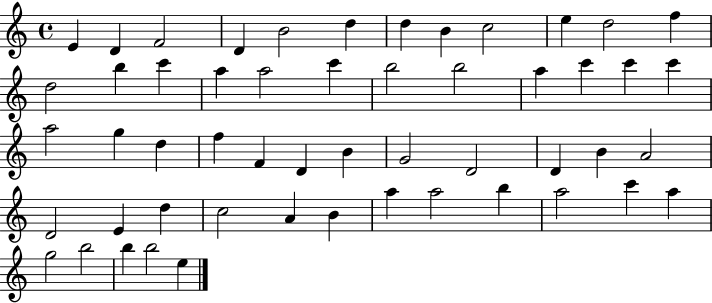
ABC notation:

X:1
T:
M:C
L:1/8
K:C
E2 D2 F4 | D2 B4 d2 | d2 B2 c4 | e2 d4 f2 |
d4 b2 c'2 | a2 a4 c'2 | b4 b4 | a2 c'2 c'2 c'2 |
a4 g2 d2 | f2 F2 D2 B2 | G4 D4 | D2 B2 A4 |
D4 E2 d2 | c4 A2 B2 | a2 a4 b2 | a4 c'2 a2 |
g4 b4 | b2 b4 e2 |]